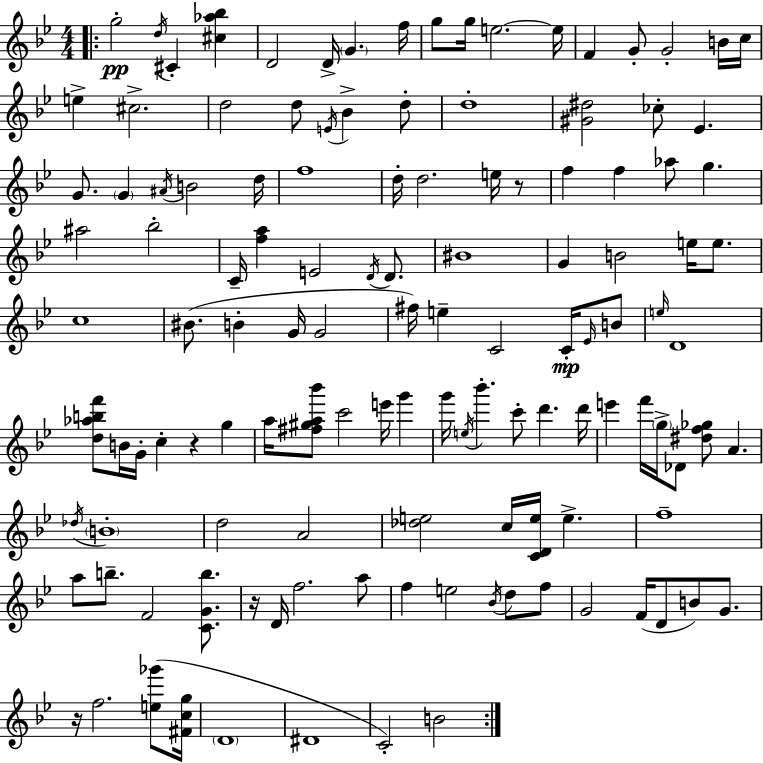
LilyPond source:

{
  \clef treble
  \numericTimeSignature
  \time 4/4
  \key g \minor
  \repeat volta 2 { \bar ".|:" g''2-.\pp \acciaccatura { d''16 } cis'4-. <cis'' aes'' bes''>4 | d'2 d'16-> \parenthesize g'4. f''16 | g''8 g''16 e''2.~ e''16 | f'4 g'8-. g'2-. b'16 c''16 | \break e''4-> cis''2.-> | d''2 d''8 \acciaccatura { e'16 } bes'4-> d''8-. | d''1-. | <gis' dis''>2 ces''8-. ees'4. | \break g'8. \parenthesize g'4 \acciaccatura { ais'16 } b'2 d''16 | f''1 | d''16-. d''2. e''16 r8 | f''4 f''4 aes''8 g''4. | \break ais''2 bes''2-. | c'16-- <f'' a''>4 e'2 \acciaccatura { d'16 } d'8. | bis'1 | g'4 b'2 e''16 e''8. | \break c''1 | bis'8.( b'4-. g'16 g'2 | fis''16) e''4-- c'2 c'16-.\mp \grace { ees'16 } b'8 | \grace { e''16 } d'1 | \break <d'' aes'' b'' f'''>8 b'16 g'16-. c''4-. r4 g''4 | a''16 <fis'' gis'' a'' bes'''>8 c'''2 e'''16 g'''4 | g'''16 \acciaccatura { e''16 } bes'''4.-. c'''8-. d'''4. d'''16 | e'''4 f'''16 \parenthesize g''16-> des'8 <dis'' f'' ges''>8 a'4. | \break \acciaccatura { des''16 } \parenthesize b'1-. | d''2 a'2 | <des'' e''>2 c''16 <c' d' e''>16 e''4.-> | f''1-- | \break a''8 b''8.-- f'2 <c' g' b''>8. | r16 d'16 f''2. a''8 | f''4 e''2 \acciaccatura { bes'16 } d''8 f''8 | g'2 f'16( d'8 b'8) g'8. | \break r16 f''2. <e'' ges'''>8( <fis' c'' g''>16 | \parenthesize d'1 | dis'1 | c'2-.) b'2 | \break }
}